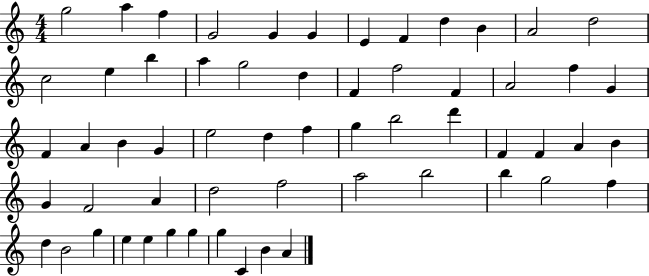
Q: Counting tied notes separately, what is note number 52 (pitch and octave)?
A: E5